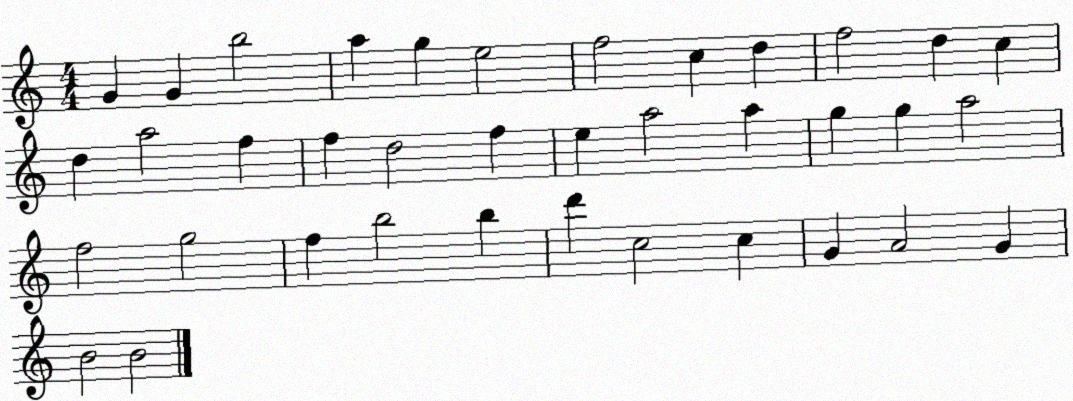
X:1
T:
M:4/4
L:1/8
K:C
G2 G2 b4 | a2 g2 e4 | f4 c2 d2 | f4 d2 c2 |
d2 a4 f2 | f2 d4 f2 | e2 a4 a2 | g2 g2 a4 |
f4 g4 | f2 b4 b2 | d'2 c4 c2 | G2 A4 G2 |
B4 B4 |]